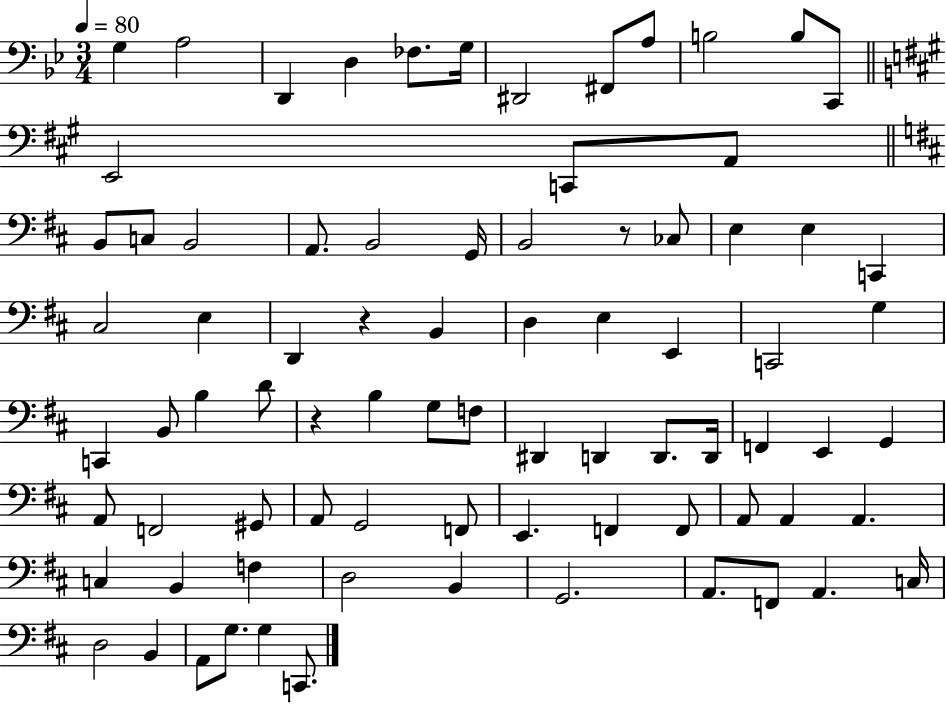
X:1
T:
M:3/4
L:1/8
Q:1/4=80
K:Bb clef=bass
G,2 A,4 | D,,2 D,2 _F,3/2 G,/2 | ^D,,4 ^F,, A, | =B,4 =B, C,, ||
K:A clef=bass
E,,4 =C,, A,, ||
K:Bm clef=bass
B,, =C, B,,4 | A,,3/2 B,,4 G,,/2 | B,,4 z _C, | E,2 E,2 =C,,2 |
C,4 E,2 | D,,2 z2 B,,2 | D,2 E,2 E,,2 | =C,,4 G,2 |
=C,,2 B,, B,2 D | z2 B,2 G, =F, | ^D,,2 =D,,2 =D,,3/2 =D,,/2 | =F,,2 E,,2 G,,2 |
A,, =F,,4 ^G,, | A,, G,,4 =F,, | E,,3 =F,,2 =F,, | A,, A,,2 A,,3 |
=C,2 B,,2 =F,2 | D,4 B,,2 | G,,6 | A,,3/2 =F,, A,,3 =C,/2 |
D,4 B,,2 | A,, G,3/2 G,2 =C,,3/2 |]